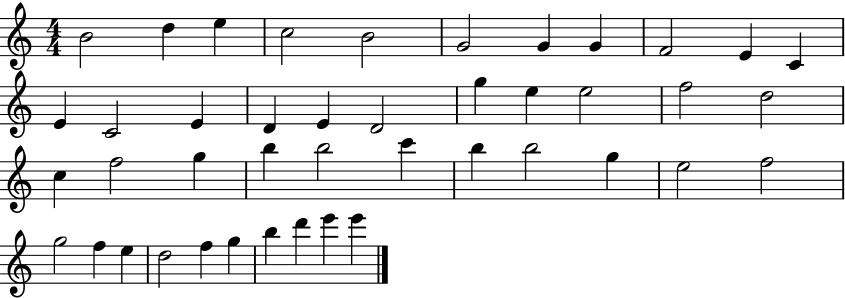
B4/h D5/q E5/q C5/h B4/h G4/h G4/q G4/q F4/h E4/q C4/q E4/q C4/h E4/q D4/q E4/q D4/h G5/q E5/q E5/h F5/h D5/h C5/q F5/h G5/q B5/q B5/h C6/q B5/q B5/h G5/q E5/h F5/h G5/h F5/q E5/q D5/h F5/q G5/q B5/q D6/q E6/q E6/q